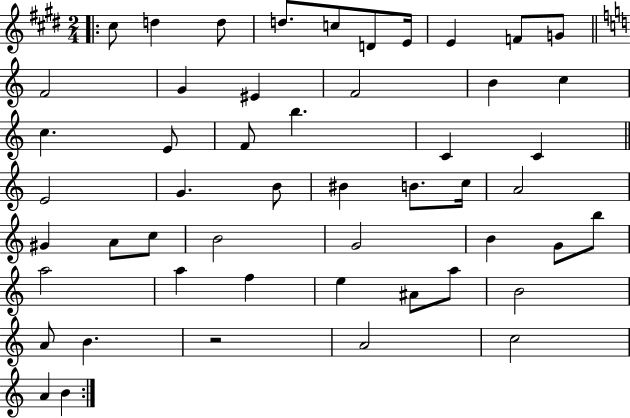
C#5/e D5/q D5/e D5/e. C5/e D4/e E4/s E4/q F4/e G4/e F4/h G4/q E#4/q F4/h B4/q C5/q C5/q. E4/e F4/e B5/q. C4/q C4/q E4/h G4/q. B4/e B#4/q B4/e. C5/s A4/h G#4/q A4/e C5/e B4/h G4/h B4/q G4/e B5/e A5/h A5/q F5/q E5/q A#4/e A5/e B4/h A4/e B4/q. R/h A4/h C5/h A4/q B4/q